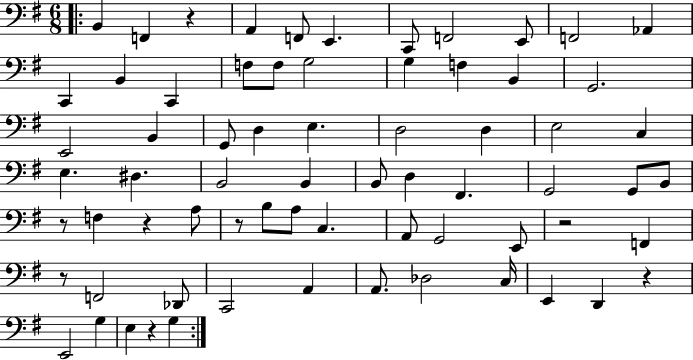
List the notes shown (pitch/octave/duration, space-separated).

B2/q F2/q R/q A2/q F2/e E2/q. C2/e F2/h E2/e F2/h Ab2/q C2/q B2/q C2/q F3/e F3/e G3/h G3/q F3/q B2/q G2/h. E2/h B2/q G2/e D3/q E3/q. D3/h D3/q E3/h C3/q E3/q. D#3/q. B2/h B2/q B2/e D3/q F#2/q. G2/h G2/e B2/e R/e F3/q R/q A3/e R/e B3/e A3/e C3/q. A2/e G2/h E2/e R/h F2/q R/e F2/h Db2/e C2/h A2/q A2/e. Db3/h C3/s E2/q D2/q R/q E2/h G3/q E3/q R/q G3/q